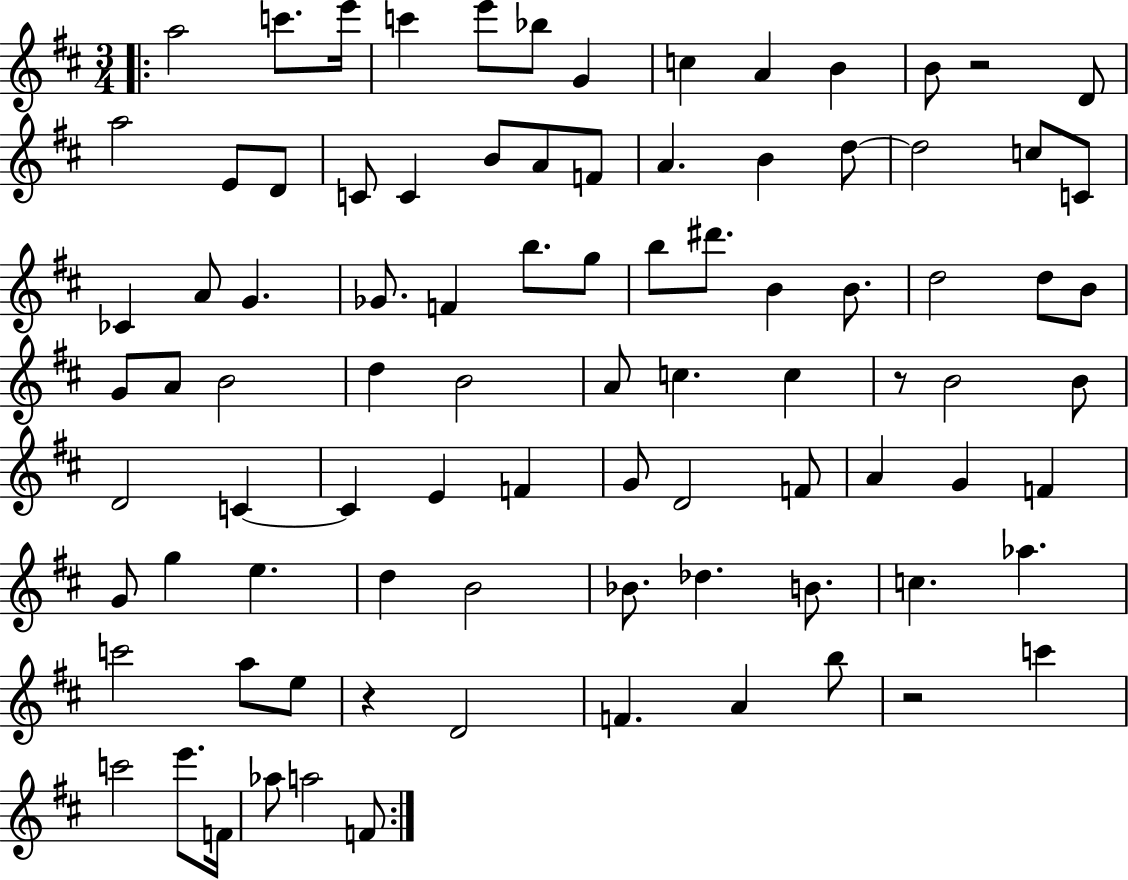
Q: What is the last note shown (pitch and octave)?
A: F4